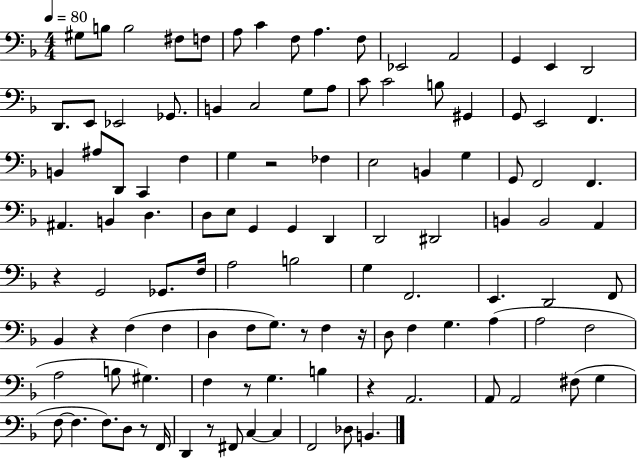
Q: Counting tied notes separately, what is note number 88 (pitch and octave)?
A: A2